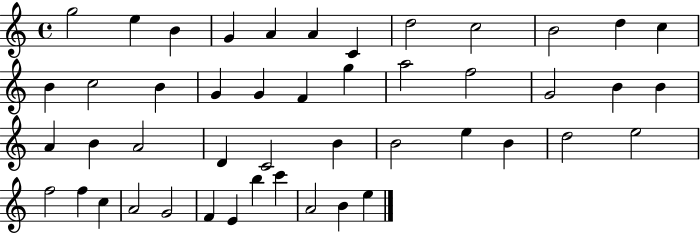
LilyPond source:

{
  \clef treble
  \time 4/4
  \defaultTimeSignature
  \key c \major
  g''2 e''4 b'4 | g'4 a'4 a'4 c'4 | d''2 c''2 | b'2 d''4 c''4 | \break b'4 c''2 b'4 | g'4 g'4 f'4 g''4 | a''2 f''2 | g'2 b'4 b'4 | \break a'4 b'4 a'2 | d'4 c'2 b'4 | b'2 e''4 b'4 | d''2 e''2 | \break f''2 f''4 c''4 | a'2 g'2 | f'4 e'4 b''4 c'''4 | a'2 b'4 e''4 | \break \bar "|."
}